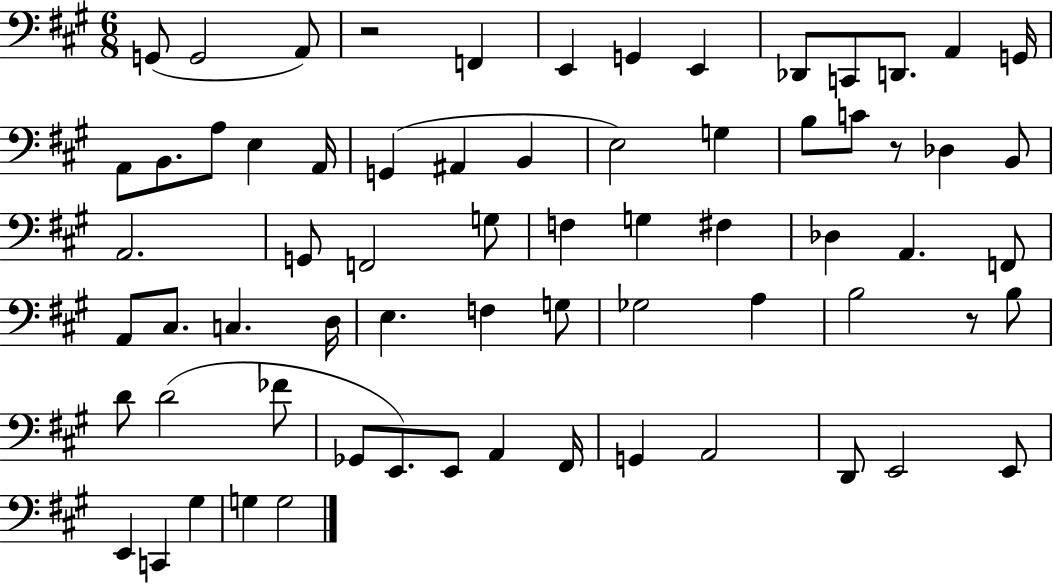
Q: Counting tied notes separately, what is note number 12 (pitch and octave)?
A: G2